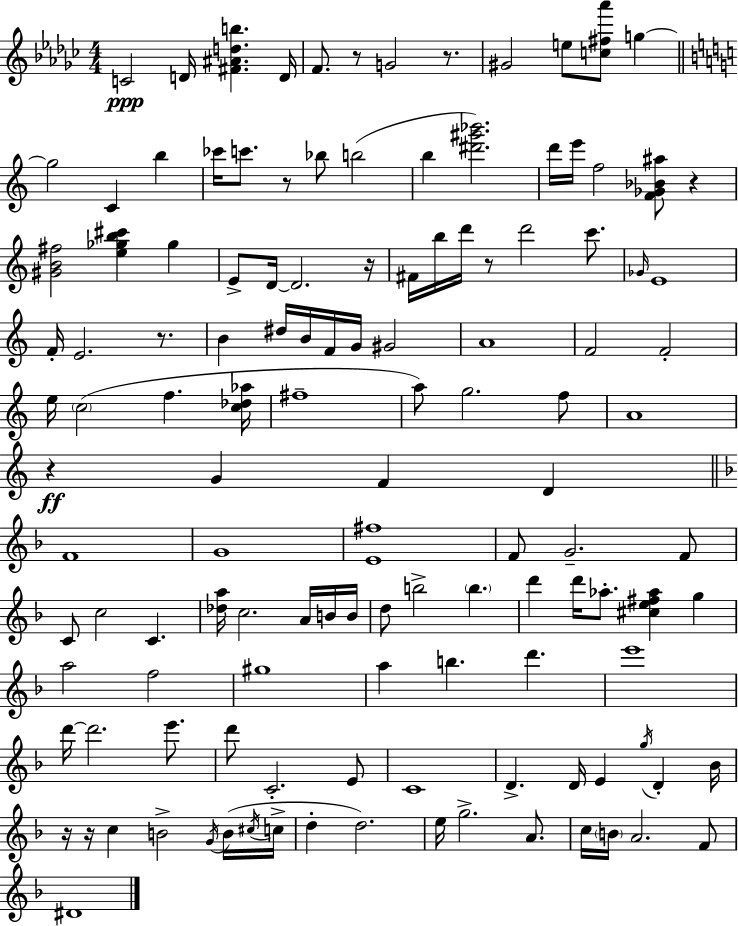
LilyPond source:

{
  \clef treble
  \numericTimeSignature
  \time 4/4
  \key ees \minor
  c'2\ppp d'16 <fis' ais' d'' b''>4. d'16 | f'8. r8 g'2 r8. | gis'2 e''8 <c'' fis'' aes'''>8 g''4~ | \bar "||" \break \key a \minor g''2 c'4 b''4 | ces'''16 c'''8. r8 bes''8 b''2( | b''4 <dis''' gis''' bes'''>2.) | d'''16 e'''16 f''2 <f' ges' bes' ais''>8 r4 | \break <gis' b' fis''>2 <e'' ges'' b'' cis'''>4 ges''4 | e'8-> d'16~ d'2. r16 | fis'16 b''16 d'''16 r8 d'''2 c'''8. | \grace { ges'16 } e'1 | \break f'16-. e'2. r8. | b'4 dis''16 b'16 f'16 g'16 gis'2 | a'1 | f'2 f'2-. | \break e''16 \parenthesize c''2( f''4. <c'' des'' aes''>16 | fis''1-- | a''8) g''2. f''8 | a'1 | \break r4\ff g'4 f'4 d'4 | \bar "||" \break \key f \major f'1 | g'1 | <e' fis''>1 | f'8 g'2.-- f'8 | \break c'8 c''2 c'4. | <des'' a''>16 c''2. a'16 b'16 b'16 | d''8 b''2-> \parenthesize b''4. | d'''4 d'''16 aes''8.-. <cis'' e'' fis'' aes''>4 g''4 | \break a''2 f''2 | gis''1 | a''4 b''4. d'''4. | e'''1 | \break d'''16~ d'''2. e'''8. | d'''8 c'2.-. e'8 | c'1 | d'4.-> d'16 e'4 \acciaccatura { g''16 } d'4-. bes'16 | \break r16 r16 c''4 b'2-> \acciaccatura { g'16 } b'16( \acciaccatura { cis''16 } c''16-> | d''4-. d''2.) | e''16 g''2.-> a'8. | c''16 \parenthesize b'16 a'2. f'8 | \break dis'1 | \bar "|."
}